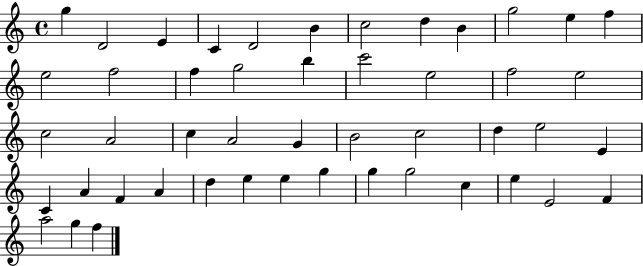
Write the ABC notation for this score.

X:1
T:
M:C
L:1/8
K:C
g2 D4 E2 | C2 D4 B2 | c4 d2 B2 | g4 e2 f2 |
e4 f4 | f2 g4 b2 | c'4 e4 | f4 e4 |
c4 A4 | c2 A4 G2 | B4 c4 | d2 e4 E2 |
C2 A2 F2 A2 | d2 e2 e2 g2 | g2 g4 c2 | e2 E4 F2 |
a4 g2 f2 |]